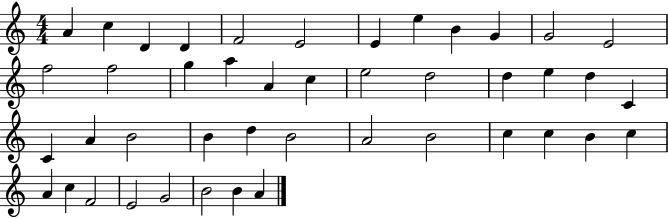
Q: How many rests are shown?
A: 0